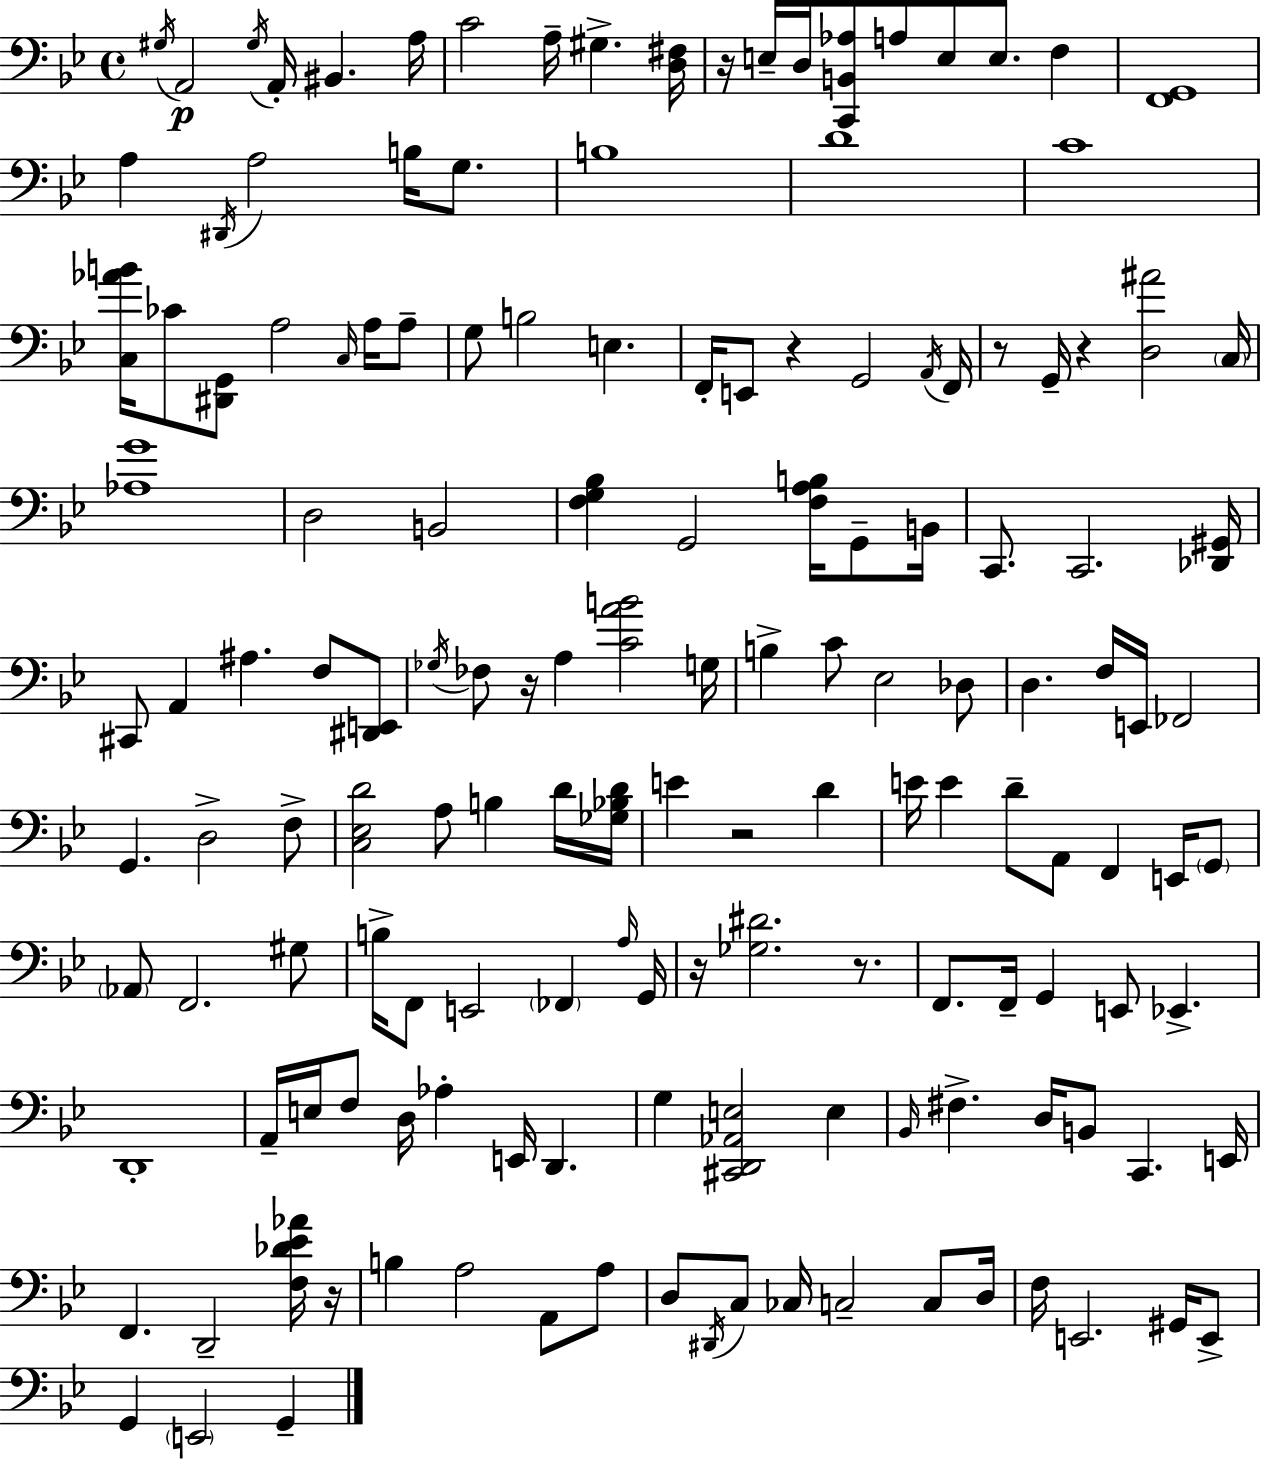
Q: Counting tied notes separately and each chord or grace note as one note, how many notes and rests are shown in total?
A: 152